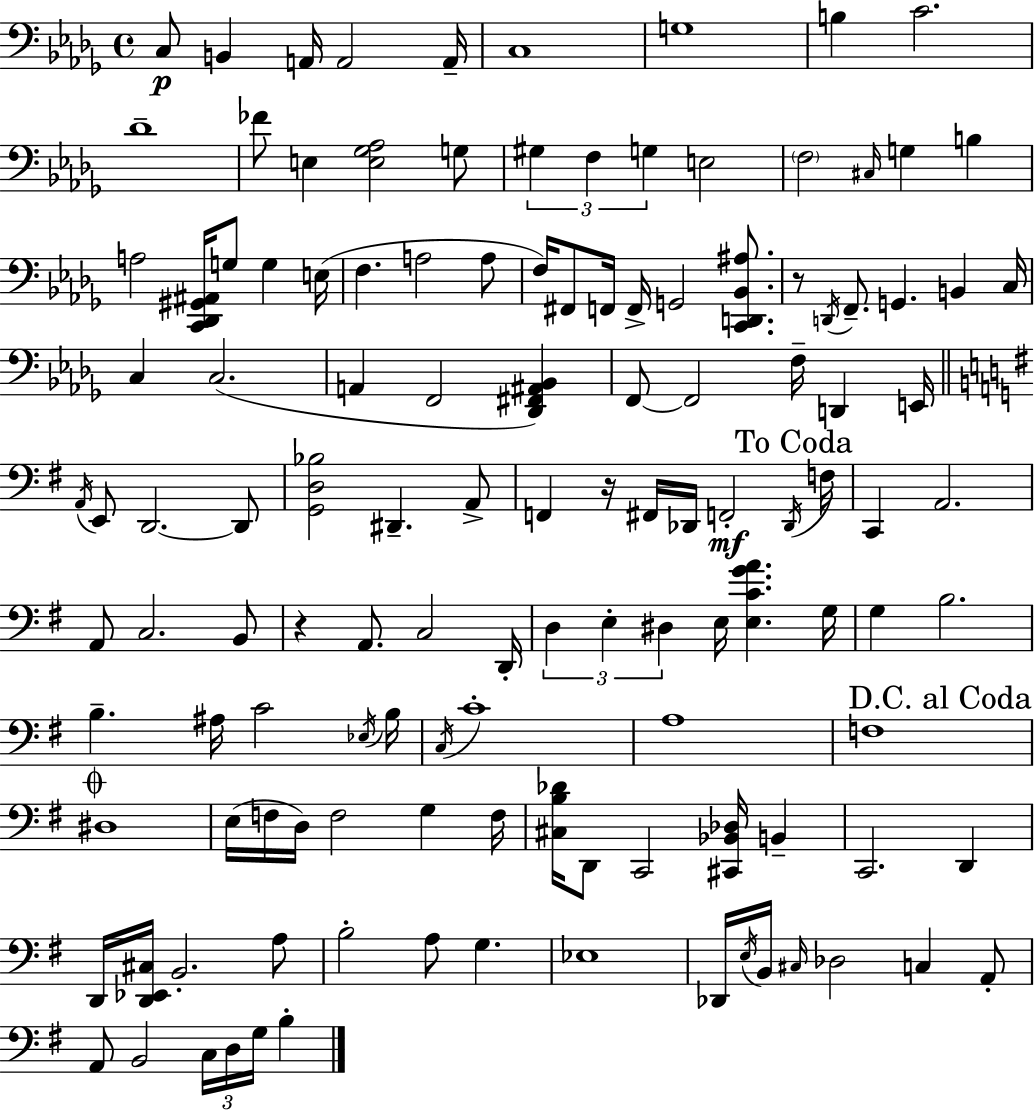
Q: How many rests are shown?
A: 3